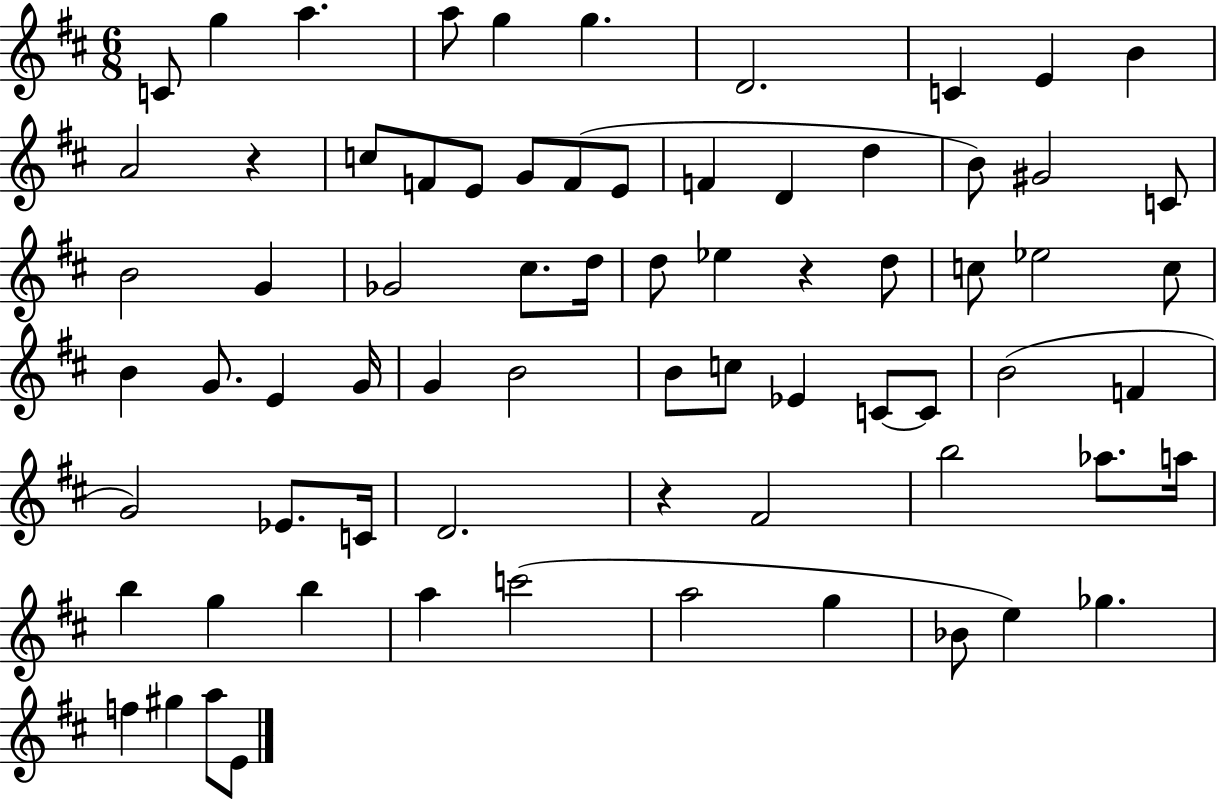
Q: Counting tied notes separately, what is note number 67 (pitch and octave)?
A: G#5